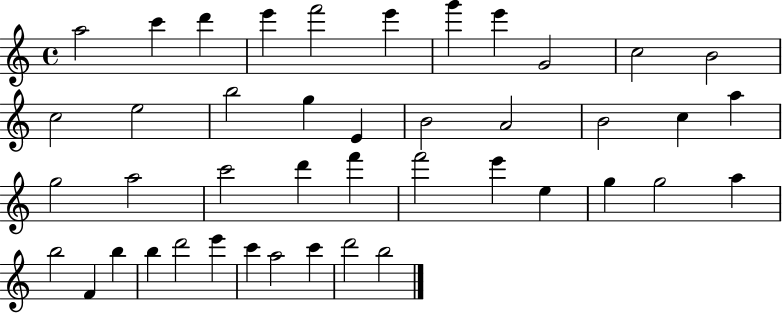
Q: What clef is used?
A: treble